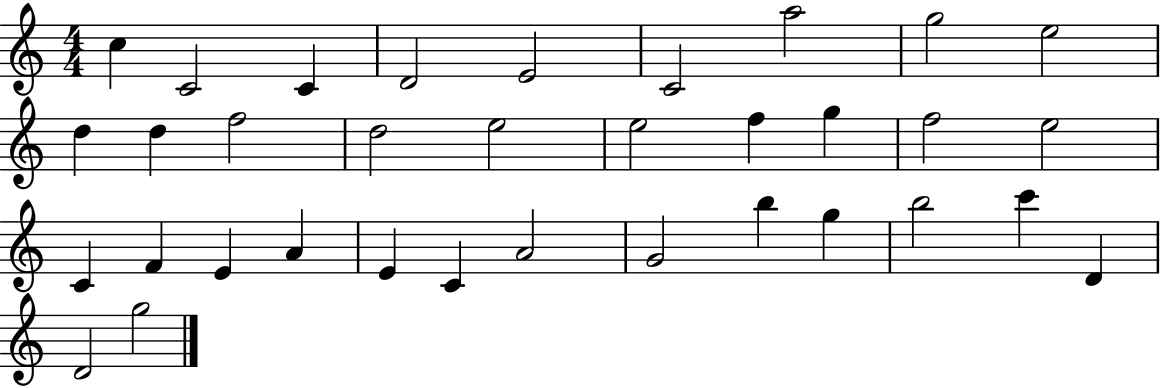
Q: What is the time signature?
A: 4/4